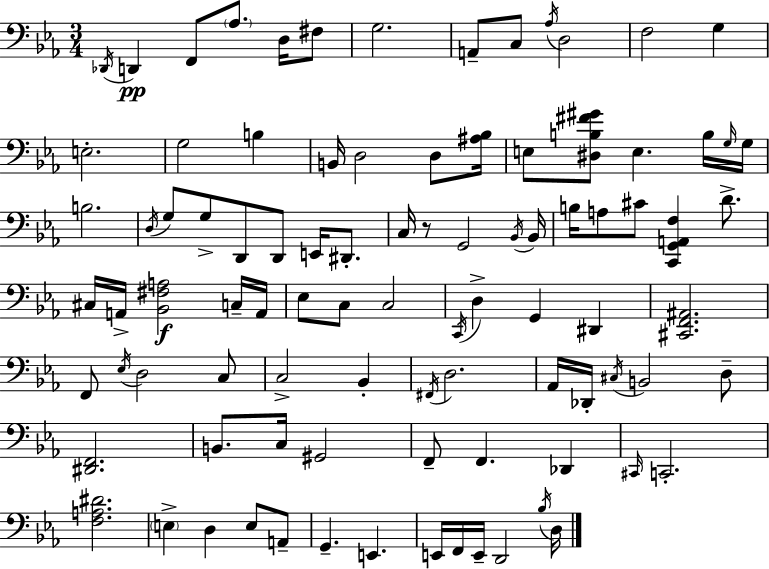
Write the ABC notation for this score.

X:1
T:
M:3/4
L:1/8
K:Cm clef=bass
{/_D,,/2} !pp!=D,,2 F,, A,3/2 =D,/2 ^F, | G,6 | !tenuto!=A,, C, {/_A,/2} D,4 | F,4 G,2 |
.=E,6 | G,4 =B,2 | =B,,/2 D,4 D, [^A,_B,]/2 | =E, [^D,=B,^F^G] =E,3 =B,/2 {=G,/2} =G,/2 |
=B,6 | {/D,/2} G, !accent!G, D,, D,, =E,,/2 .^D,,3/2 | C,/2 z G,,4 {/B,,/2} B,,/2 | =B,/2 =A, ^C [=C,,G,,=A,,F,]2 !accent!D3/2 |
^C,/2 !accent!=A,,/2 !f![B,,^F,=A,]4 !tenuto!=C,/2 =A,,/2 | E, C, C,4 | {/C,,/2} !accent!D,2 G,,2 ^D,,2 | [^C,,F,,^A,,]6 |
F,, {/E,/2} D,4 C, | !accent!C,4 .B,,2 | {/^F,,/2} D,6 | A,,/2 ._D,,/2 {/^C,/2} =B,,4 !tenuto!=D, |
[^D,,F,,]6 | =B,,3/2 C,/2 ^G,,4 | !tenuto!F,, F,,3 _D,,2 | {^C,,/2} .=C,,6 |
[F,=A,^D]6 | !accent!=E,2 D,2 =E, !tenuto!=A,, | !tenuto!G,,3 =E,,3 | =E,,/2 F,,/2 !tenuto!=E,,/2 D,,4 {/B,/2} D,/2 |]